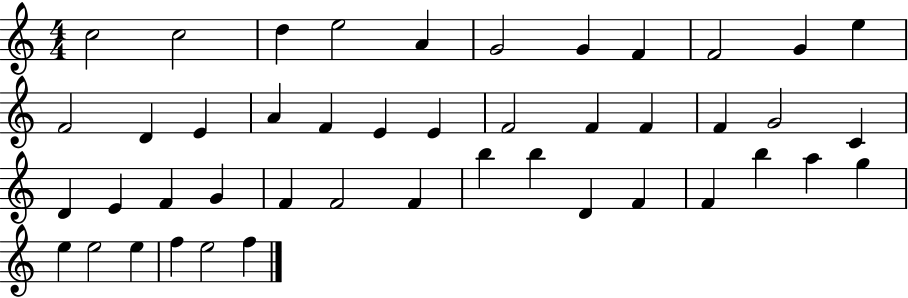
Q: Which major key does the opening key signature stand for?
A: C major